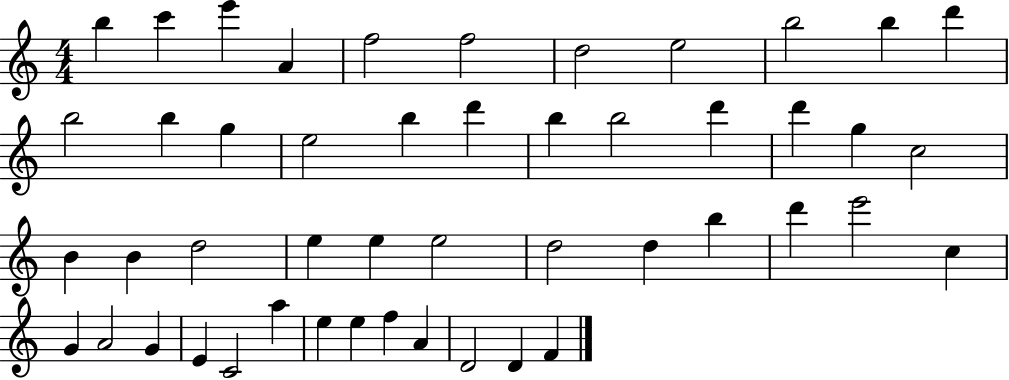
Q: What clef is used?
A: treble